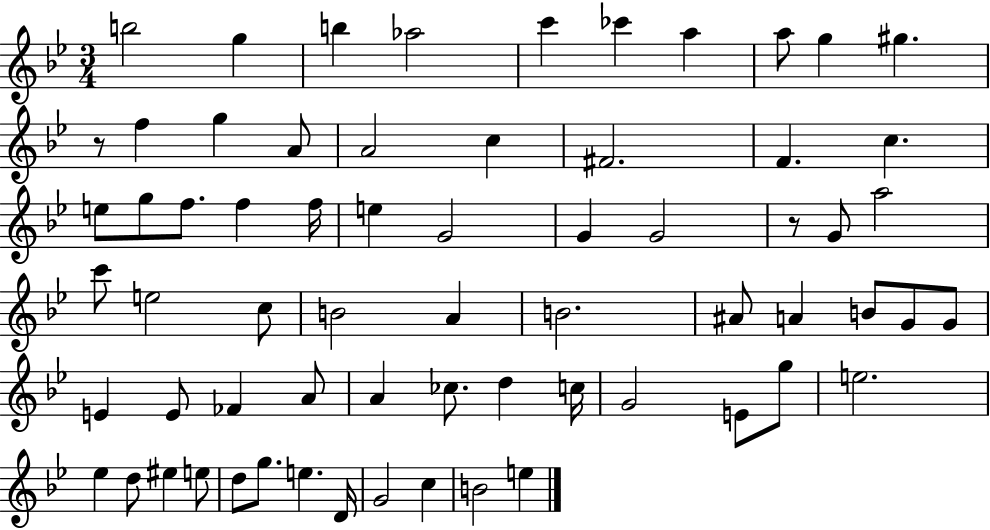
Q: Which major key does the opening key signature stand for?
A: Bb major